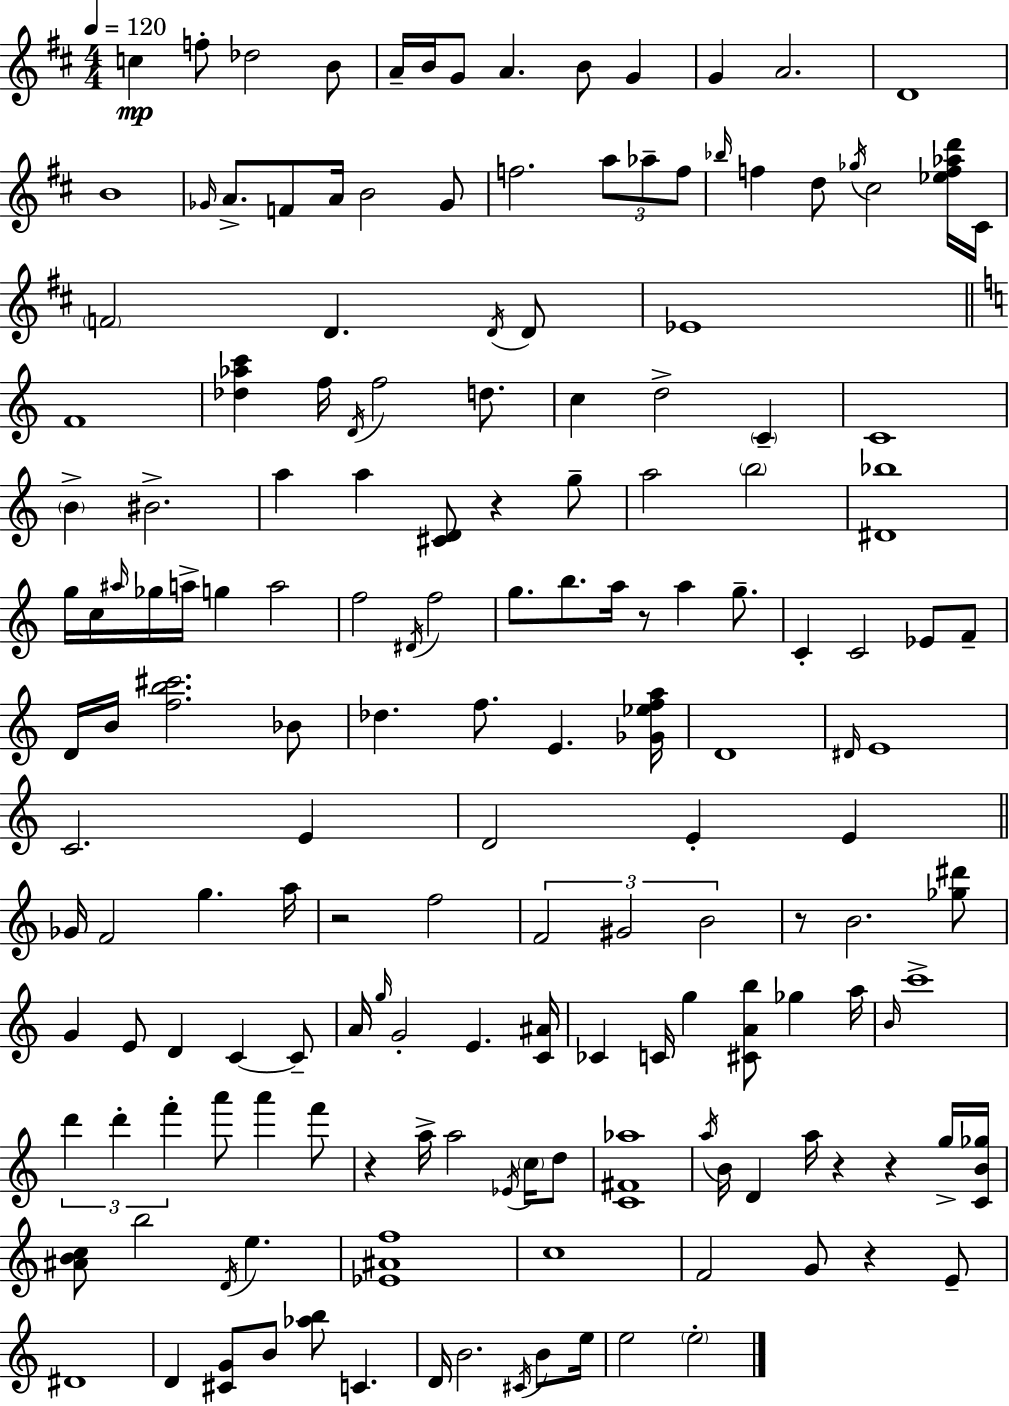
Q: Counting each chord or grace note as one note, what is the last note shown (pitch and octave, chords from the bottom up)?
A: E5